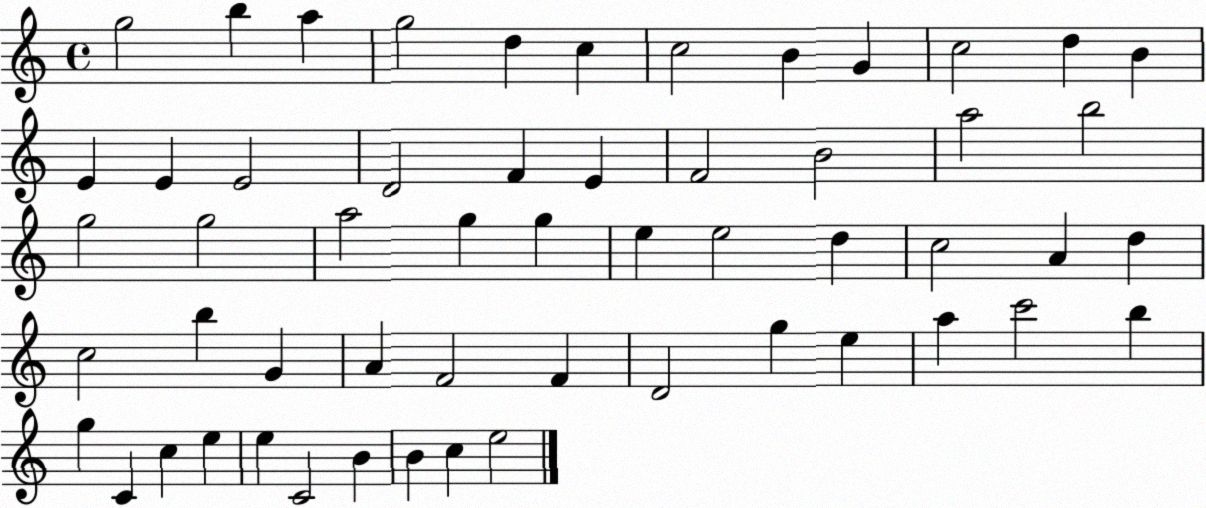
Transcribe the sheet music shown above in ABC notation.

X:1
T:
M:C
L:1/8
K:C
g4 b2 a2 | g4 d2 c2 | c4 B2 G2 | c4 d2 B2 |
E2 E2 E4 | D4 F2 E2 | F4 B4 | a4 b4 |
g4 g4 | a4 g2 g2 | e2 e4 d2 | c4 A2 d2 |
c4 b2 G2 | A2 F4 F2 | D4 g2 e2 | a2 c'4 b2 |
g2 C2 c2 e2 | e2 C4 B2 | B2 c2 e4 |]